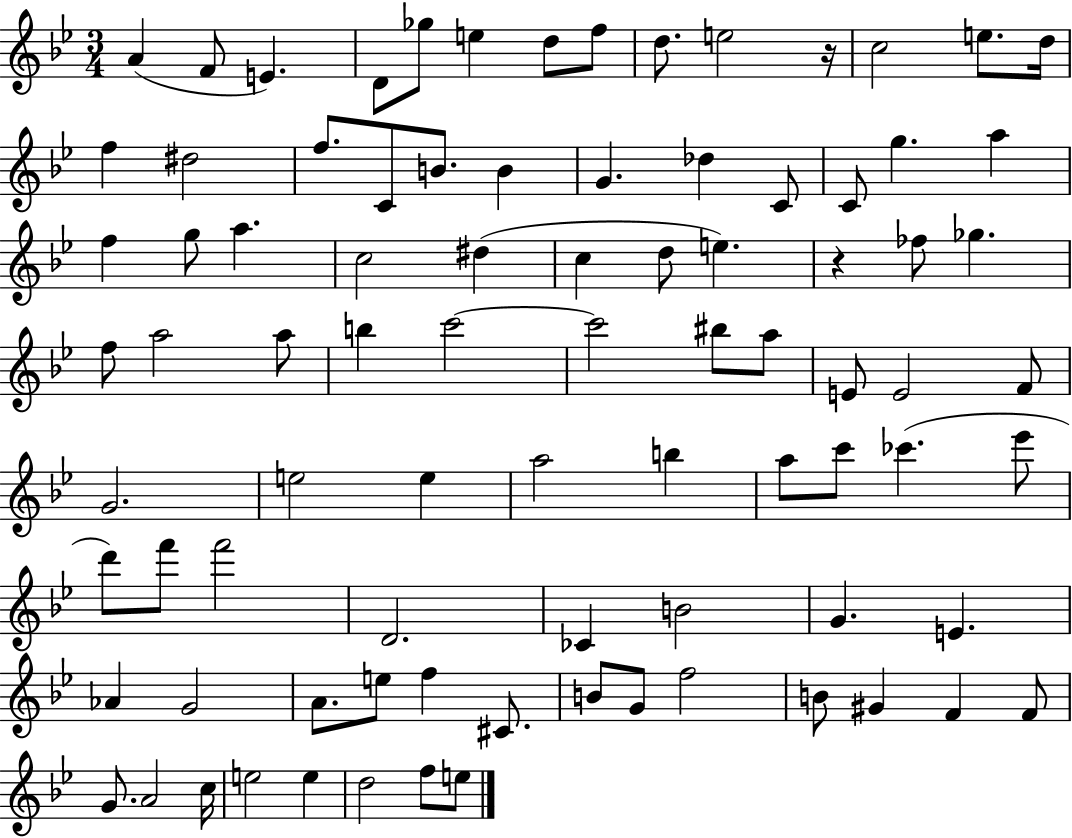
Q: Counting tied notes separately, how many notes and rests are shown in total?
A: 86